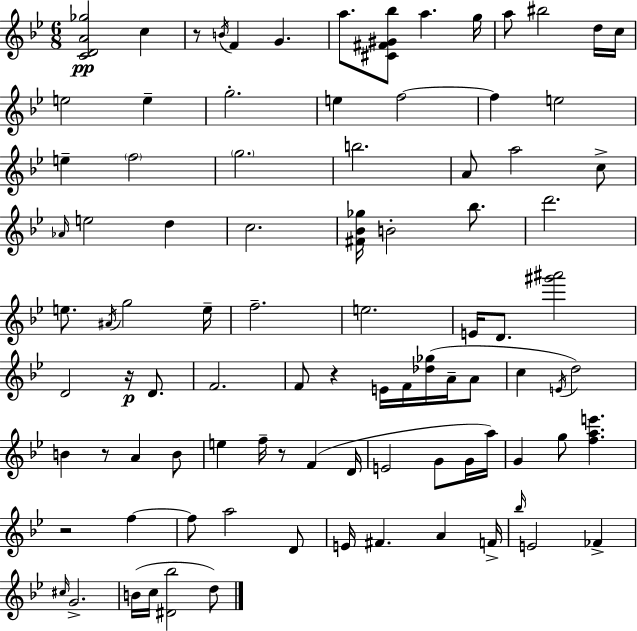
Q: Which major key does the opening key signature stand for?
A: Bb major